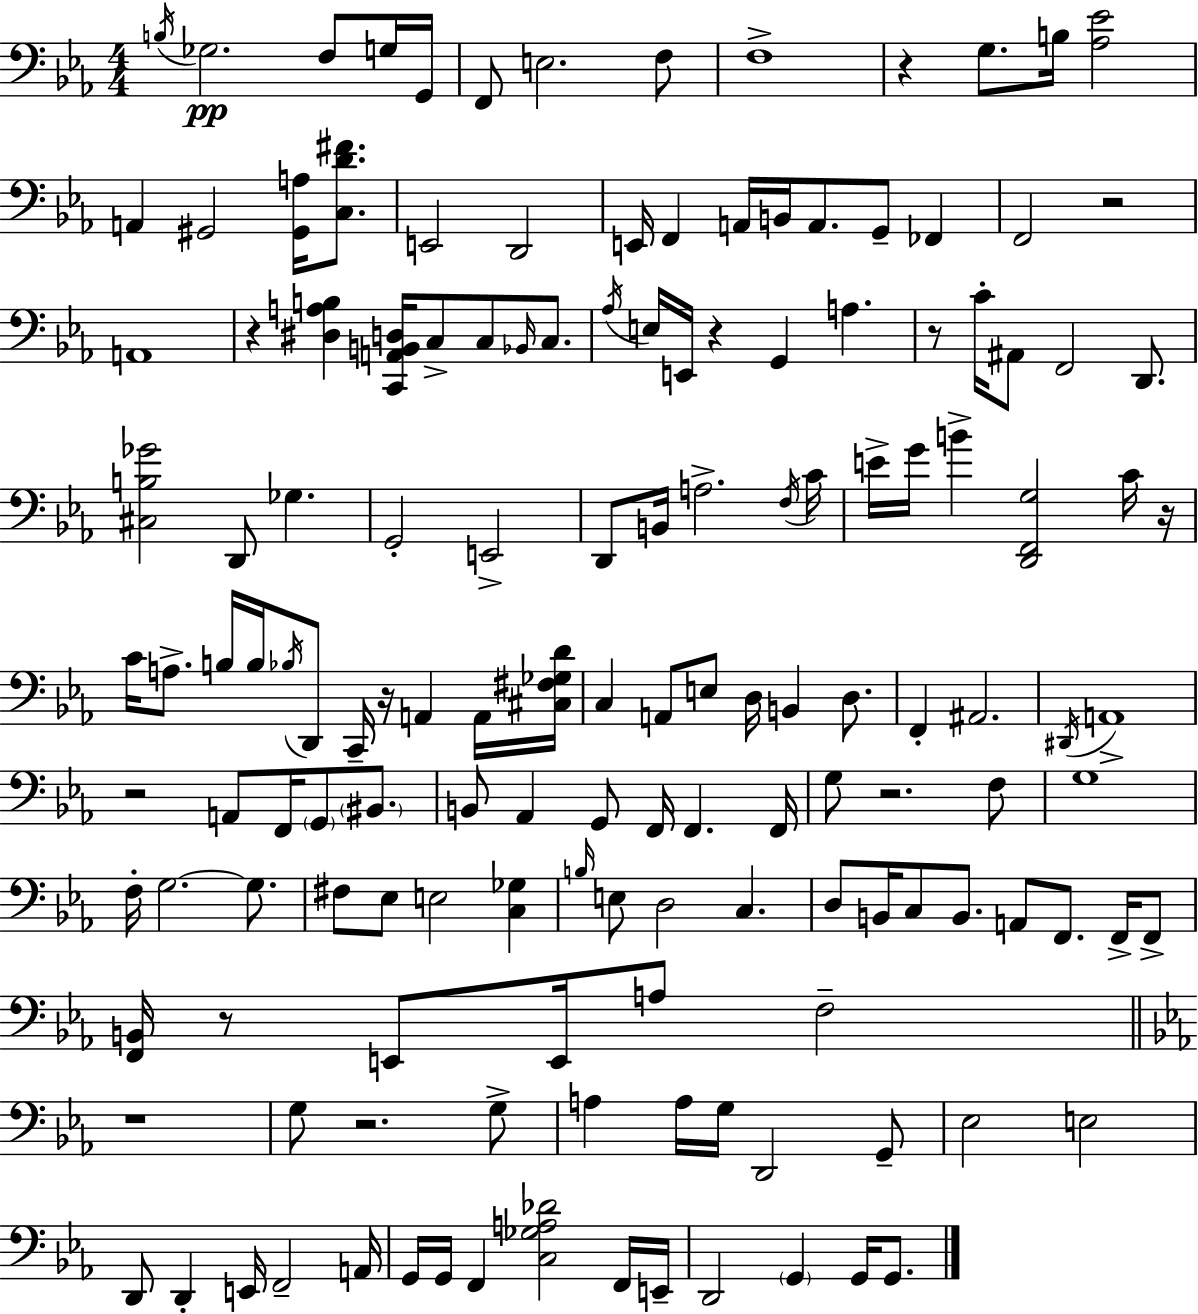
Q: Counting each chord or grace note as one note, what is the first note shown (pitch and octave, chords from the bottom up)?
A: B3